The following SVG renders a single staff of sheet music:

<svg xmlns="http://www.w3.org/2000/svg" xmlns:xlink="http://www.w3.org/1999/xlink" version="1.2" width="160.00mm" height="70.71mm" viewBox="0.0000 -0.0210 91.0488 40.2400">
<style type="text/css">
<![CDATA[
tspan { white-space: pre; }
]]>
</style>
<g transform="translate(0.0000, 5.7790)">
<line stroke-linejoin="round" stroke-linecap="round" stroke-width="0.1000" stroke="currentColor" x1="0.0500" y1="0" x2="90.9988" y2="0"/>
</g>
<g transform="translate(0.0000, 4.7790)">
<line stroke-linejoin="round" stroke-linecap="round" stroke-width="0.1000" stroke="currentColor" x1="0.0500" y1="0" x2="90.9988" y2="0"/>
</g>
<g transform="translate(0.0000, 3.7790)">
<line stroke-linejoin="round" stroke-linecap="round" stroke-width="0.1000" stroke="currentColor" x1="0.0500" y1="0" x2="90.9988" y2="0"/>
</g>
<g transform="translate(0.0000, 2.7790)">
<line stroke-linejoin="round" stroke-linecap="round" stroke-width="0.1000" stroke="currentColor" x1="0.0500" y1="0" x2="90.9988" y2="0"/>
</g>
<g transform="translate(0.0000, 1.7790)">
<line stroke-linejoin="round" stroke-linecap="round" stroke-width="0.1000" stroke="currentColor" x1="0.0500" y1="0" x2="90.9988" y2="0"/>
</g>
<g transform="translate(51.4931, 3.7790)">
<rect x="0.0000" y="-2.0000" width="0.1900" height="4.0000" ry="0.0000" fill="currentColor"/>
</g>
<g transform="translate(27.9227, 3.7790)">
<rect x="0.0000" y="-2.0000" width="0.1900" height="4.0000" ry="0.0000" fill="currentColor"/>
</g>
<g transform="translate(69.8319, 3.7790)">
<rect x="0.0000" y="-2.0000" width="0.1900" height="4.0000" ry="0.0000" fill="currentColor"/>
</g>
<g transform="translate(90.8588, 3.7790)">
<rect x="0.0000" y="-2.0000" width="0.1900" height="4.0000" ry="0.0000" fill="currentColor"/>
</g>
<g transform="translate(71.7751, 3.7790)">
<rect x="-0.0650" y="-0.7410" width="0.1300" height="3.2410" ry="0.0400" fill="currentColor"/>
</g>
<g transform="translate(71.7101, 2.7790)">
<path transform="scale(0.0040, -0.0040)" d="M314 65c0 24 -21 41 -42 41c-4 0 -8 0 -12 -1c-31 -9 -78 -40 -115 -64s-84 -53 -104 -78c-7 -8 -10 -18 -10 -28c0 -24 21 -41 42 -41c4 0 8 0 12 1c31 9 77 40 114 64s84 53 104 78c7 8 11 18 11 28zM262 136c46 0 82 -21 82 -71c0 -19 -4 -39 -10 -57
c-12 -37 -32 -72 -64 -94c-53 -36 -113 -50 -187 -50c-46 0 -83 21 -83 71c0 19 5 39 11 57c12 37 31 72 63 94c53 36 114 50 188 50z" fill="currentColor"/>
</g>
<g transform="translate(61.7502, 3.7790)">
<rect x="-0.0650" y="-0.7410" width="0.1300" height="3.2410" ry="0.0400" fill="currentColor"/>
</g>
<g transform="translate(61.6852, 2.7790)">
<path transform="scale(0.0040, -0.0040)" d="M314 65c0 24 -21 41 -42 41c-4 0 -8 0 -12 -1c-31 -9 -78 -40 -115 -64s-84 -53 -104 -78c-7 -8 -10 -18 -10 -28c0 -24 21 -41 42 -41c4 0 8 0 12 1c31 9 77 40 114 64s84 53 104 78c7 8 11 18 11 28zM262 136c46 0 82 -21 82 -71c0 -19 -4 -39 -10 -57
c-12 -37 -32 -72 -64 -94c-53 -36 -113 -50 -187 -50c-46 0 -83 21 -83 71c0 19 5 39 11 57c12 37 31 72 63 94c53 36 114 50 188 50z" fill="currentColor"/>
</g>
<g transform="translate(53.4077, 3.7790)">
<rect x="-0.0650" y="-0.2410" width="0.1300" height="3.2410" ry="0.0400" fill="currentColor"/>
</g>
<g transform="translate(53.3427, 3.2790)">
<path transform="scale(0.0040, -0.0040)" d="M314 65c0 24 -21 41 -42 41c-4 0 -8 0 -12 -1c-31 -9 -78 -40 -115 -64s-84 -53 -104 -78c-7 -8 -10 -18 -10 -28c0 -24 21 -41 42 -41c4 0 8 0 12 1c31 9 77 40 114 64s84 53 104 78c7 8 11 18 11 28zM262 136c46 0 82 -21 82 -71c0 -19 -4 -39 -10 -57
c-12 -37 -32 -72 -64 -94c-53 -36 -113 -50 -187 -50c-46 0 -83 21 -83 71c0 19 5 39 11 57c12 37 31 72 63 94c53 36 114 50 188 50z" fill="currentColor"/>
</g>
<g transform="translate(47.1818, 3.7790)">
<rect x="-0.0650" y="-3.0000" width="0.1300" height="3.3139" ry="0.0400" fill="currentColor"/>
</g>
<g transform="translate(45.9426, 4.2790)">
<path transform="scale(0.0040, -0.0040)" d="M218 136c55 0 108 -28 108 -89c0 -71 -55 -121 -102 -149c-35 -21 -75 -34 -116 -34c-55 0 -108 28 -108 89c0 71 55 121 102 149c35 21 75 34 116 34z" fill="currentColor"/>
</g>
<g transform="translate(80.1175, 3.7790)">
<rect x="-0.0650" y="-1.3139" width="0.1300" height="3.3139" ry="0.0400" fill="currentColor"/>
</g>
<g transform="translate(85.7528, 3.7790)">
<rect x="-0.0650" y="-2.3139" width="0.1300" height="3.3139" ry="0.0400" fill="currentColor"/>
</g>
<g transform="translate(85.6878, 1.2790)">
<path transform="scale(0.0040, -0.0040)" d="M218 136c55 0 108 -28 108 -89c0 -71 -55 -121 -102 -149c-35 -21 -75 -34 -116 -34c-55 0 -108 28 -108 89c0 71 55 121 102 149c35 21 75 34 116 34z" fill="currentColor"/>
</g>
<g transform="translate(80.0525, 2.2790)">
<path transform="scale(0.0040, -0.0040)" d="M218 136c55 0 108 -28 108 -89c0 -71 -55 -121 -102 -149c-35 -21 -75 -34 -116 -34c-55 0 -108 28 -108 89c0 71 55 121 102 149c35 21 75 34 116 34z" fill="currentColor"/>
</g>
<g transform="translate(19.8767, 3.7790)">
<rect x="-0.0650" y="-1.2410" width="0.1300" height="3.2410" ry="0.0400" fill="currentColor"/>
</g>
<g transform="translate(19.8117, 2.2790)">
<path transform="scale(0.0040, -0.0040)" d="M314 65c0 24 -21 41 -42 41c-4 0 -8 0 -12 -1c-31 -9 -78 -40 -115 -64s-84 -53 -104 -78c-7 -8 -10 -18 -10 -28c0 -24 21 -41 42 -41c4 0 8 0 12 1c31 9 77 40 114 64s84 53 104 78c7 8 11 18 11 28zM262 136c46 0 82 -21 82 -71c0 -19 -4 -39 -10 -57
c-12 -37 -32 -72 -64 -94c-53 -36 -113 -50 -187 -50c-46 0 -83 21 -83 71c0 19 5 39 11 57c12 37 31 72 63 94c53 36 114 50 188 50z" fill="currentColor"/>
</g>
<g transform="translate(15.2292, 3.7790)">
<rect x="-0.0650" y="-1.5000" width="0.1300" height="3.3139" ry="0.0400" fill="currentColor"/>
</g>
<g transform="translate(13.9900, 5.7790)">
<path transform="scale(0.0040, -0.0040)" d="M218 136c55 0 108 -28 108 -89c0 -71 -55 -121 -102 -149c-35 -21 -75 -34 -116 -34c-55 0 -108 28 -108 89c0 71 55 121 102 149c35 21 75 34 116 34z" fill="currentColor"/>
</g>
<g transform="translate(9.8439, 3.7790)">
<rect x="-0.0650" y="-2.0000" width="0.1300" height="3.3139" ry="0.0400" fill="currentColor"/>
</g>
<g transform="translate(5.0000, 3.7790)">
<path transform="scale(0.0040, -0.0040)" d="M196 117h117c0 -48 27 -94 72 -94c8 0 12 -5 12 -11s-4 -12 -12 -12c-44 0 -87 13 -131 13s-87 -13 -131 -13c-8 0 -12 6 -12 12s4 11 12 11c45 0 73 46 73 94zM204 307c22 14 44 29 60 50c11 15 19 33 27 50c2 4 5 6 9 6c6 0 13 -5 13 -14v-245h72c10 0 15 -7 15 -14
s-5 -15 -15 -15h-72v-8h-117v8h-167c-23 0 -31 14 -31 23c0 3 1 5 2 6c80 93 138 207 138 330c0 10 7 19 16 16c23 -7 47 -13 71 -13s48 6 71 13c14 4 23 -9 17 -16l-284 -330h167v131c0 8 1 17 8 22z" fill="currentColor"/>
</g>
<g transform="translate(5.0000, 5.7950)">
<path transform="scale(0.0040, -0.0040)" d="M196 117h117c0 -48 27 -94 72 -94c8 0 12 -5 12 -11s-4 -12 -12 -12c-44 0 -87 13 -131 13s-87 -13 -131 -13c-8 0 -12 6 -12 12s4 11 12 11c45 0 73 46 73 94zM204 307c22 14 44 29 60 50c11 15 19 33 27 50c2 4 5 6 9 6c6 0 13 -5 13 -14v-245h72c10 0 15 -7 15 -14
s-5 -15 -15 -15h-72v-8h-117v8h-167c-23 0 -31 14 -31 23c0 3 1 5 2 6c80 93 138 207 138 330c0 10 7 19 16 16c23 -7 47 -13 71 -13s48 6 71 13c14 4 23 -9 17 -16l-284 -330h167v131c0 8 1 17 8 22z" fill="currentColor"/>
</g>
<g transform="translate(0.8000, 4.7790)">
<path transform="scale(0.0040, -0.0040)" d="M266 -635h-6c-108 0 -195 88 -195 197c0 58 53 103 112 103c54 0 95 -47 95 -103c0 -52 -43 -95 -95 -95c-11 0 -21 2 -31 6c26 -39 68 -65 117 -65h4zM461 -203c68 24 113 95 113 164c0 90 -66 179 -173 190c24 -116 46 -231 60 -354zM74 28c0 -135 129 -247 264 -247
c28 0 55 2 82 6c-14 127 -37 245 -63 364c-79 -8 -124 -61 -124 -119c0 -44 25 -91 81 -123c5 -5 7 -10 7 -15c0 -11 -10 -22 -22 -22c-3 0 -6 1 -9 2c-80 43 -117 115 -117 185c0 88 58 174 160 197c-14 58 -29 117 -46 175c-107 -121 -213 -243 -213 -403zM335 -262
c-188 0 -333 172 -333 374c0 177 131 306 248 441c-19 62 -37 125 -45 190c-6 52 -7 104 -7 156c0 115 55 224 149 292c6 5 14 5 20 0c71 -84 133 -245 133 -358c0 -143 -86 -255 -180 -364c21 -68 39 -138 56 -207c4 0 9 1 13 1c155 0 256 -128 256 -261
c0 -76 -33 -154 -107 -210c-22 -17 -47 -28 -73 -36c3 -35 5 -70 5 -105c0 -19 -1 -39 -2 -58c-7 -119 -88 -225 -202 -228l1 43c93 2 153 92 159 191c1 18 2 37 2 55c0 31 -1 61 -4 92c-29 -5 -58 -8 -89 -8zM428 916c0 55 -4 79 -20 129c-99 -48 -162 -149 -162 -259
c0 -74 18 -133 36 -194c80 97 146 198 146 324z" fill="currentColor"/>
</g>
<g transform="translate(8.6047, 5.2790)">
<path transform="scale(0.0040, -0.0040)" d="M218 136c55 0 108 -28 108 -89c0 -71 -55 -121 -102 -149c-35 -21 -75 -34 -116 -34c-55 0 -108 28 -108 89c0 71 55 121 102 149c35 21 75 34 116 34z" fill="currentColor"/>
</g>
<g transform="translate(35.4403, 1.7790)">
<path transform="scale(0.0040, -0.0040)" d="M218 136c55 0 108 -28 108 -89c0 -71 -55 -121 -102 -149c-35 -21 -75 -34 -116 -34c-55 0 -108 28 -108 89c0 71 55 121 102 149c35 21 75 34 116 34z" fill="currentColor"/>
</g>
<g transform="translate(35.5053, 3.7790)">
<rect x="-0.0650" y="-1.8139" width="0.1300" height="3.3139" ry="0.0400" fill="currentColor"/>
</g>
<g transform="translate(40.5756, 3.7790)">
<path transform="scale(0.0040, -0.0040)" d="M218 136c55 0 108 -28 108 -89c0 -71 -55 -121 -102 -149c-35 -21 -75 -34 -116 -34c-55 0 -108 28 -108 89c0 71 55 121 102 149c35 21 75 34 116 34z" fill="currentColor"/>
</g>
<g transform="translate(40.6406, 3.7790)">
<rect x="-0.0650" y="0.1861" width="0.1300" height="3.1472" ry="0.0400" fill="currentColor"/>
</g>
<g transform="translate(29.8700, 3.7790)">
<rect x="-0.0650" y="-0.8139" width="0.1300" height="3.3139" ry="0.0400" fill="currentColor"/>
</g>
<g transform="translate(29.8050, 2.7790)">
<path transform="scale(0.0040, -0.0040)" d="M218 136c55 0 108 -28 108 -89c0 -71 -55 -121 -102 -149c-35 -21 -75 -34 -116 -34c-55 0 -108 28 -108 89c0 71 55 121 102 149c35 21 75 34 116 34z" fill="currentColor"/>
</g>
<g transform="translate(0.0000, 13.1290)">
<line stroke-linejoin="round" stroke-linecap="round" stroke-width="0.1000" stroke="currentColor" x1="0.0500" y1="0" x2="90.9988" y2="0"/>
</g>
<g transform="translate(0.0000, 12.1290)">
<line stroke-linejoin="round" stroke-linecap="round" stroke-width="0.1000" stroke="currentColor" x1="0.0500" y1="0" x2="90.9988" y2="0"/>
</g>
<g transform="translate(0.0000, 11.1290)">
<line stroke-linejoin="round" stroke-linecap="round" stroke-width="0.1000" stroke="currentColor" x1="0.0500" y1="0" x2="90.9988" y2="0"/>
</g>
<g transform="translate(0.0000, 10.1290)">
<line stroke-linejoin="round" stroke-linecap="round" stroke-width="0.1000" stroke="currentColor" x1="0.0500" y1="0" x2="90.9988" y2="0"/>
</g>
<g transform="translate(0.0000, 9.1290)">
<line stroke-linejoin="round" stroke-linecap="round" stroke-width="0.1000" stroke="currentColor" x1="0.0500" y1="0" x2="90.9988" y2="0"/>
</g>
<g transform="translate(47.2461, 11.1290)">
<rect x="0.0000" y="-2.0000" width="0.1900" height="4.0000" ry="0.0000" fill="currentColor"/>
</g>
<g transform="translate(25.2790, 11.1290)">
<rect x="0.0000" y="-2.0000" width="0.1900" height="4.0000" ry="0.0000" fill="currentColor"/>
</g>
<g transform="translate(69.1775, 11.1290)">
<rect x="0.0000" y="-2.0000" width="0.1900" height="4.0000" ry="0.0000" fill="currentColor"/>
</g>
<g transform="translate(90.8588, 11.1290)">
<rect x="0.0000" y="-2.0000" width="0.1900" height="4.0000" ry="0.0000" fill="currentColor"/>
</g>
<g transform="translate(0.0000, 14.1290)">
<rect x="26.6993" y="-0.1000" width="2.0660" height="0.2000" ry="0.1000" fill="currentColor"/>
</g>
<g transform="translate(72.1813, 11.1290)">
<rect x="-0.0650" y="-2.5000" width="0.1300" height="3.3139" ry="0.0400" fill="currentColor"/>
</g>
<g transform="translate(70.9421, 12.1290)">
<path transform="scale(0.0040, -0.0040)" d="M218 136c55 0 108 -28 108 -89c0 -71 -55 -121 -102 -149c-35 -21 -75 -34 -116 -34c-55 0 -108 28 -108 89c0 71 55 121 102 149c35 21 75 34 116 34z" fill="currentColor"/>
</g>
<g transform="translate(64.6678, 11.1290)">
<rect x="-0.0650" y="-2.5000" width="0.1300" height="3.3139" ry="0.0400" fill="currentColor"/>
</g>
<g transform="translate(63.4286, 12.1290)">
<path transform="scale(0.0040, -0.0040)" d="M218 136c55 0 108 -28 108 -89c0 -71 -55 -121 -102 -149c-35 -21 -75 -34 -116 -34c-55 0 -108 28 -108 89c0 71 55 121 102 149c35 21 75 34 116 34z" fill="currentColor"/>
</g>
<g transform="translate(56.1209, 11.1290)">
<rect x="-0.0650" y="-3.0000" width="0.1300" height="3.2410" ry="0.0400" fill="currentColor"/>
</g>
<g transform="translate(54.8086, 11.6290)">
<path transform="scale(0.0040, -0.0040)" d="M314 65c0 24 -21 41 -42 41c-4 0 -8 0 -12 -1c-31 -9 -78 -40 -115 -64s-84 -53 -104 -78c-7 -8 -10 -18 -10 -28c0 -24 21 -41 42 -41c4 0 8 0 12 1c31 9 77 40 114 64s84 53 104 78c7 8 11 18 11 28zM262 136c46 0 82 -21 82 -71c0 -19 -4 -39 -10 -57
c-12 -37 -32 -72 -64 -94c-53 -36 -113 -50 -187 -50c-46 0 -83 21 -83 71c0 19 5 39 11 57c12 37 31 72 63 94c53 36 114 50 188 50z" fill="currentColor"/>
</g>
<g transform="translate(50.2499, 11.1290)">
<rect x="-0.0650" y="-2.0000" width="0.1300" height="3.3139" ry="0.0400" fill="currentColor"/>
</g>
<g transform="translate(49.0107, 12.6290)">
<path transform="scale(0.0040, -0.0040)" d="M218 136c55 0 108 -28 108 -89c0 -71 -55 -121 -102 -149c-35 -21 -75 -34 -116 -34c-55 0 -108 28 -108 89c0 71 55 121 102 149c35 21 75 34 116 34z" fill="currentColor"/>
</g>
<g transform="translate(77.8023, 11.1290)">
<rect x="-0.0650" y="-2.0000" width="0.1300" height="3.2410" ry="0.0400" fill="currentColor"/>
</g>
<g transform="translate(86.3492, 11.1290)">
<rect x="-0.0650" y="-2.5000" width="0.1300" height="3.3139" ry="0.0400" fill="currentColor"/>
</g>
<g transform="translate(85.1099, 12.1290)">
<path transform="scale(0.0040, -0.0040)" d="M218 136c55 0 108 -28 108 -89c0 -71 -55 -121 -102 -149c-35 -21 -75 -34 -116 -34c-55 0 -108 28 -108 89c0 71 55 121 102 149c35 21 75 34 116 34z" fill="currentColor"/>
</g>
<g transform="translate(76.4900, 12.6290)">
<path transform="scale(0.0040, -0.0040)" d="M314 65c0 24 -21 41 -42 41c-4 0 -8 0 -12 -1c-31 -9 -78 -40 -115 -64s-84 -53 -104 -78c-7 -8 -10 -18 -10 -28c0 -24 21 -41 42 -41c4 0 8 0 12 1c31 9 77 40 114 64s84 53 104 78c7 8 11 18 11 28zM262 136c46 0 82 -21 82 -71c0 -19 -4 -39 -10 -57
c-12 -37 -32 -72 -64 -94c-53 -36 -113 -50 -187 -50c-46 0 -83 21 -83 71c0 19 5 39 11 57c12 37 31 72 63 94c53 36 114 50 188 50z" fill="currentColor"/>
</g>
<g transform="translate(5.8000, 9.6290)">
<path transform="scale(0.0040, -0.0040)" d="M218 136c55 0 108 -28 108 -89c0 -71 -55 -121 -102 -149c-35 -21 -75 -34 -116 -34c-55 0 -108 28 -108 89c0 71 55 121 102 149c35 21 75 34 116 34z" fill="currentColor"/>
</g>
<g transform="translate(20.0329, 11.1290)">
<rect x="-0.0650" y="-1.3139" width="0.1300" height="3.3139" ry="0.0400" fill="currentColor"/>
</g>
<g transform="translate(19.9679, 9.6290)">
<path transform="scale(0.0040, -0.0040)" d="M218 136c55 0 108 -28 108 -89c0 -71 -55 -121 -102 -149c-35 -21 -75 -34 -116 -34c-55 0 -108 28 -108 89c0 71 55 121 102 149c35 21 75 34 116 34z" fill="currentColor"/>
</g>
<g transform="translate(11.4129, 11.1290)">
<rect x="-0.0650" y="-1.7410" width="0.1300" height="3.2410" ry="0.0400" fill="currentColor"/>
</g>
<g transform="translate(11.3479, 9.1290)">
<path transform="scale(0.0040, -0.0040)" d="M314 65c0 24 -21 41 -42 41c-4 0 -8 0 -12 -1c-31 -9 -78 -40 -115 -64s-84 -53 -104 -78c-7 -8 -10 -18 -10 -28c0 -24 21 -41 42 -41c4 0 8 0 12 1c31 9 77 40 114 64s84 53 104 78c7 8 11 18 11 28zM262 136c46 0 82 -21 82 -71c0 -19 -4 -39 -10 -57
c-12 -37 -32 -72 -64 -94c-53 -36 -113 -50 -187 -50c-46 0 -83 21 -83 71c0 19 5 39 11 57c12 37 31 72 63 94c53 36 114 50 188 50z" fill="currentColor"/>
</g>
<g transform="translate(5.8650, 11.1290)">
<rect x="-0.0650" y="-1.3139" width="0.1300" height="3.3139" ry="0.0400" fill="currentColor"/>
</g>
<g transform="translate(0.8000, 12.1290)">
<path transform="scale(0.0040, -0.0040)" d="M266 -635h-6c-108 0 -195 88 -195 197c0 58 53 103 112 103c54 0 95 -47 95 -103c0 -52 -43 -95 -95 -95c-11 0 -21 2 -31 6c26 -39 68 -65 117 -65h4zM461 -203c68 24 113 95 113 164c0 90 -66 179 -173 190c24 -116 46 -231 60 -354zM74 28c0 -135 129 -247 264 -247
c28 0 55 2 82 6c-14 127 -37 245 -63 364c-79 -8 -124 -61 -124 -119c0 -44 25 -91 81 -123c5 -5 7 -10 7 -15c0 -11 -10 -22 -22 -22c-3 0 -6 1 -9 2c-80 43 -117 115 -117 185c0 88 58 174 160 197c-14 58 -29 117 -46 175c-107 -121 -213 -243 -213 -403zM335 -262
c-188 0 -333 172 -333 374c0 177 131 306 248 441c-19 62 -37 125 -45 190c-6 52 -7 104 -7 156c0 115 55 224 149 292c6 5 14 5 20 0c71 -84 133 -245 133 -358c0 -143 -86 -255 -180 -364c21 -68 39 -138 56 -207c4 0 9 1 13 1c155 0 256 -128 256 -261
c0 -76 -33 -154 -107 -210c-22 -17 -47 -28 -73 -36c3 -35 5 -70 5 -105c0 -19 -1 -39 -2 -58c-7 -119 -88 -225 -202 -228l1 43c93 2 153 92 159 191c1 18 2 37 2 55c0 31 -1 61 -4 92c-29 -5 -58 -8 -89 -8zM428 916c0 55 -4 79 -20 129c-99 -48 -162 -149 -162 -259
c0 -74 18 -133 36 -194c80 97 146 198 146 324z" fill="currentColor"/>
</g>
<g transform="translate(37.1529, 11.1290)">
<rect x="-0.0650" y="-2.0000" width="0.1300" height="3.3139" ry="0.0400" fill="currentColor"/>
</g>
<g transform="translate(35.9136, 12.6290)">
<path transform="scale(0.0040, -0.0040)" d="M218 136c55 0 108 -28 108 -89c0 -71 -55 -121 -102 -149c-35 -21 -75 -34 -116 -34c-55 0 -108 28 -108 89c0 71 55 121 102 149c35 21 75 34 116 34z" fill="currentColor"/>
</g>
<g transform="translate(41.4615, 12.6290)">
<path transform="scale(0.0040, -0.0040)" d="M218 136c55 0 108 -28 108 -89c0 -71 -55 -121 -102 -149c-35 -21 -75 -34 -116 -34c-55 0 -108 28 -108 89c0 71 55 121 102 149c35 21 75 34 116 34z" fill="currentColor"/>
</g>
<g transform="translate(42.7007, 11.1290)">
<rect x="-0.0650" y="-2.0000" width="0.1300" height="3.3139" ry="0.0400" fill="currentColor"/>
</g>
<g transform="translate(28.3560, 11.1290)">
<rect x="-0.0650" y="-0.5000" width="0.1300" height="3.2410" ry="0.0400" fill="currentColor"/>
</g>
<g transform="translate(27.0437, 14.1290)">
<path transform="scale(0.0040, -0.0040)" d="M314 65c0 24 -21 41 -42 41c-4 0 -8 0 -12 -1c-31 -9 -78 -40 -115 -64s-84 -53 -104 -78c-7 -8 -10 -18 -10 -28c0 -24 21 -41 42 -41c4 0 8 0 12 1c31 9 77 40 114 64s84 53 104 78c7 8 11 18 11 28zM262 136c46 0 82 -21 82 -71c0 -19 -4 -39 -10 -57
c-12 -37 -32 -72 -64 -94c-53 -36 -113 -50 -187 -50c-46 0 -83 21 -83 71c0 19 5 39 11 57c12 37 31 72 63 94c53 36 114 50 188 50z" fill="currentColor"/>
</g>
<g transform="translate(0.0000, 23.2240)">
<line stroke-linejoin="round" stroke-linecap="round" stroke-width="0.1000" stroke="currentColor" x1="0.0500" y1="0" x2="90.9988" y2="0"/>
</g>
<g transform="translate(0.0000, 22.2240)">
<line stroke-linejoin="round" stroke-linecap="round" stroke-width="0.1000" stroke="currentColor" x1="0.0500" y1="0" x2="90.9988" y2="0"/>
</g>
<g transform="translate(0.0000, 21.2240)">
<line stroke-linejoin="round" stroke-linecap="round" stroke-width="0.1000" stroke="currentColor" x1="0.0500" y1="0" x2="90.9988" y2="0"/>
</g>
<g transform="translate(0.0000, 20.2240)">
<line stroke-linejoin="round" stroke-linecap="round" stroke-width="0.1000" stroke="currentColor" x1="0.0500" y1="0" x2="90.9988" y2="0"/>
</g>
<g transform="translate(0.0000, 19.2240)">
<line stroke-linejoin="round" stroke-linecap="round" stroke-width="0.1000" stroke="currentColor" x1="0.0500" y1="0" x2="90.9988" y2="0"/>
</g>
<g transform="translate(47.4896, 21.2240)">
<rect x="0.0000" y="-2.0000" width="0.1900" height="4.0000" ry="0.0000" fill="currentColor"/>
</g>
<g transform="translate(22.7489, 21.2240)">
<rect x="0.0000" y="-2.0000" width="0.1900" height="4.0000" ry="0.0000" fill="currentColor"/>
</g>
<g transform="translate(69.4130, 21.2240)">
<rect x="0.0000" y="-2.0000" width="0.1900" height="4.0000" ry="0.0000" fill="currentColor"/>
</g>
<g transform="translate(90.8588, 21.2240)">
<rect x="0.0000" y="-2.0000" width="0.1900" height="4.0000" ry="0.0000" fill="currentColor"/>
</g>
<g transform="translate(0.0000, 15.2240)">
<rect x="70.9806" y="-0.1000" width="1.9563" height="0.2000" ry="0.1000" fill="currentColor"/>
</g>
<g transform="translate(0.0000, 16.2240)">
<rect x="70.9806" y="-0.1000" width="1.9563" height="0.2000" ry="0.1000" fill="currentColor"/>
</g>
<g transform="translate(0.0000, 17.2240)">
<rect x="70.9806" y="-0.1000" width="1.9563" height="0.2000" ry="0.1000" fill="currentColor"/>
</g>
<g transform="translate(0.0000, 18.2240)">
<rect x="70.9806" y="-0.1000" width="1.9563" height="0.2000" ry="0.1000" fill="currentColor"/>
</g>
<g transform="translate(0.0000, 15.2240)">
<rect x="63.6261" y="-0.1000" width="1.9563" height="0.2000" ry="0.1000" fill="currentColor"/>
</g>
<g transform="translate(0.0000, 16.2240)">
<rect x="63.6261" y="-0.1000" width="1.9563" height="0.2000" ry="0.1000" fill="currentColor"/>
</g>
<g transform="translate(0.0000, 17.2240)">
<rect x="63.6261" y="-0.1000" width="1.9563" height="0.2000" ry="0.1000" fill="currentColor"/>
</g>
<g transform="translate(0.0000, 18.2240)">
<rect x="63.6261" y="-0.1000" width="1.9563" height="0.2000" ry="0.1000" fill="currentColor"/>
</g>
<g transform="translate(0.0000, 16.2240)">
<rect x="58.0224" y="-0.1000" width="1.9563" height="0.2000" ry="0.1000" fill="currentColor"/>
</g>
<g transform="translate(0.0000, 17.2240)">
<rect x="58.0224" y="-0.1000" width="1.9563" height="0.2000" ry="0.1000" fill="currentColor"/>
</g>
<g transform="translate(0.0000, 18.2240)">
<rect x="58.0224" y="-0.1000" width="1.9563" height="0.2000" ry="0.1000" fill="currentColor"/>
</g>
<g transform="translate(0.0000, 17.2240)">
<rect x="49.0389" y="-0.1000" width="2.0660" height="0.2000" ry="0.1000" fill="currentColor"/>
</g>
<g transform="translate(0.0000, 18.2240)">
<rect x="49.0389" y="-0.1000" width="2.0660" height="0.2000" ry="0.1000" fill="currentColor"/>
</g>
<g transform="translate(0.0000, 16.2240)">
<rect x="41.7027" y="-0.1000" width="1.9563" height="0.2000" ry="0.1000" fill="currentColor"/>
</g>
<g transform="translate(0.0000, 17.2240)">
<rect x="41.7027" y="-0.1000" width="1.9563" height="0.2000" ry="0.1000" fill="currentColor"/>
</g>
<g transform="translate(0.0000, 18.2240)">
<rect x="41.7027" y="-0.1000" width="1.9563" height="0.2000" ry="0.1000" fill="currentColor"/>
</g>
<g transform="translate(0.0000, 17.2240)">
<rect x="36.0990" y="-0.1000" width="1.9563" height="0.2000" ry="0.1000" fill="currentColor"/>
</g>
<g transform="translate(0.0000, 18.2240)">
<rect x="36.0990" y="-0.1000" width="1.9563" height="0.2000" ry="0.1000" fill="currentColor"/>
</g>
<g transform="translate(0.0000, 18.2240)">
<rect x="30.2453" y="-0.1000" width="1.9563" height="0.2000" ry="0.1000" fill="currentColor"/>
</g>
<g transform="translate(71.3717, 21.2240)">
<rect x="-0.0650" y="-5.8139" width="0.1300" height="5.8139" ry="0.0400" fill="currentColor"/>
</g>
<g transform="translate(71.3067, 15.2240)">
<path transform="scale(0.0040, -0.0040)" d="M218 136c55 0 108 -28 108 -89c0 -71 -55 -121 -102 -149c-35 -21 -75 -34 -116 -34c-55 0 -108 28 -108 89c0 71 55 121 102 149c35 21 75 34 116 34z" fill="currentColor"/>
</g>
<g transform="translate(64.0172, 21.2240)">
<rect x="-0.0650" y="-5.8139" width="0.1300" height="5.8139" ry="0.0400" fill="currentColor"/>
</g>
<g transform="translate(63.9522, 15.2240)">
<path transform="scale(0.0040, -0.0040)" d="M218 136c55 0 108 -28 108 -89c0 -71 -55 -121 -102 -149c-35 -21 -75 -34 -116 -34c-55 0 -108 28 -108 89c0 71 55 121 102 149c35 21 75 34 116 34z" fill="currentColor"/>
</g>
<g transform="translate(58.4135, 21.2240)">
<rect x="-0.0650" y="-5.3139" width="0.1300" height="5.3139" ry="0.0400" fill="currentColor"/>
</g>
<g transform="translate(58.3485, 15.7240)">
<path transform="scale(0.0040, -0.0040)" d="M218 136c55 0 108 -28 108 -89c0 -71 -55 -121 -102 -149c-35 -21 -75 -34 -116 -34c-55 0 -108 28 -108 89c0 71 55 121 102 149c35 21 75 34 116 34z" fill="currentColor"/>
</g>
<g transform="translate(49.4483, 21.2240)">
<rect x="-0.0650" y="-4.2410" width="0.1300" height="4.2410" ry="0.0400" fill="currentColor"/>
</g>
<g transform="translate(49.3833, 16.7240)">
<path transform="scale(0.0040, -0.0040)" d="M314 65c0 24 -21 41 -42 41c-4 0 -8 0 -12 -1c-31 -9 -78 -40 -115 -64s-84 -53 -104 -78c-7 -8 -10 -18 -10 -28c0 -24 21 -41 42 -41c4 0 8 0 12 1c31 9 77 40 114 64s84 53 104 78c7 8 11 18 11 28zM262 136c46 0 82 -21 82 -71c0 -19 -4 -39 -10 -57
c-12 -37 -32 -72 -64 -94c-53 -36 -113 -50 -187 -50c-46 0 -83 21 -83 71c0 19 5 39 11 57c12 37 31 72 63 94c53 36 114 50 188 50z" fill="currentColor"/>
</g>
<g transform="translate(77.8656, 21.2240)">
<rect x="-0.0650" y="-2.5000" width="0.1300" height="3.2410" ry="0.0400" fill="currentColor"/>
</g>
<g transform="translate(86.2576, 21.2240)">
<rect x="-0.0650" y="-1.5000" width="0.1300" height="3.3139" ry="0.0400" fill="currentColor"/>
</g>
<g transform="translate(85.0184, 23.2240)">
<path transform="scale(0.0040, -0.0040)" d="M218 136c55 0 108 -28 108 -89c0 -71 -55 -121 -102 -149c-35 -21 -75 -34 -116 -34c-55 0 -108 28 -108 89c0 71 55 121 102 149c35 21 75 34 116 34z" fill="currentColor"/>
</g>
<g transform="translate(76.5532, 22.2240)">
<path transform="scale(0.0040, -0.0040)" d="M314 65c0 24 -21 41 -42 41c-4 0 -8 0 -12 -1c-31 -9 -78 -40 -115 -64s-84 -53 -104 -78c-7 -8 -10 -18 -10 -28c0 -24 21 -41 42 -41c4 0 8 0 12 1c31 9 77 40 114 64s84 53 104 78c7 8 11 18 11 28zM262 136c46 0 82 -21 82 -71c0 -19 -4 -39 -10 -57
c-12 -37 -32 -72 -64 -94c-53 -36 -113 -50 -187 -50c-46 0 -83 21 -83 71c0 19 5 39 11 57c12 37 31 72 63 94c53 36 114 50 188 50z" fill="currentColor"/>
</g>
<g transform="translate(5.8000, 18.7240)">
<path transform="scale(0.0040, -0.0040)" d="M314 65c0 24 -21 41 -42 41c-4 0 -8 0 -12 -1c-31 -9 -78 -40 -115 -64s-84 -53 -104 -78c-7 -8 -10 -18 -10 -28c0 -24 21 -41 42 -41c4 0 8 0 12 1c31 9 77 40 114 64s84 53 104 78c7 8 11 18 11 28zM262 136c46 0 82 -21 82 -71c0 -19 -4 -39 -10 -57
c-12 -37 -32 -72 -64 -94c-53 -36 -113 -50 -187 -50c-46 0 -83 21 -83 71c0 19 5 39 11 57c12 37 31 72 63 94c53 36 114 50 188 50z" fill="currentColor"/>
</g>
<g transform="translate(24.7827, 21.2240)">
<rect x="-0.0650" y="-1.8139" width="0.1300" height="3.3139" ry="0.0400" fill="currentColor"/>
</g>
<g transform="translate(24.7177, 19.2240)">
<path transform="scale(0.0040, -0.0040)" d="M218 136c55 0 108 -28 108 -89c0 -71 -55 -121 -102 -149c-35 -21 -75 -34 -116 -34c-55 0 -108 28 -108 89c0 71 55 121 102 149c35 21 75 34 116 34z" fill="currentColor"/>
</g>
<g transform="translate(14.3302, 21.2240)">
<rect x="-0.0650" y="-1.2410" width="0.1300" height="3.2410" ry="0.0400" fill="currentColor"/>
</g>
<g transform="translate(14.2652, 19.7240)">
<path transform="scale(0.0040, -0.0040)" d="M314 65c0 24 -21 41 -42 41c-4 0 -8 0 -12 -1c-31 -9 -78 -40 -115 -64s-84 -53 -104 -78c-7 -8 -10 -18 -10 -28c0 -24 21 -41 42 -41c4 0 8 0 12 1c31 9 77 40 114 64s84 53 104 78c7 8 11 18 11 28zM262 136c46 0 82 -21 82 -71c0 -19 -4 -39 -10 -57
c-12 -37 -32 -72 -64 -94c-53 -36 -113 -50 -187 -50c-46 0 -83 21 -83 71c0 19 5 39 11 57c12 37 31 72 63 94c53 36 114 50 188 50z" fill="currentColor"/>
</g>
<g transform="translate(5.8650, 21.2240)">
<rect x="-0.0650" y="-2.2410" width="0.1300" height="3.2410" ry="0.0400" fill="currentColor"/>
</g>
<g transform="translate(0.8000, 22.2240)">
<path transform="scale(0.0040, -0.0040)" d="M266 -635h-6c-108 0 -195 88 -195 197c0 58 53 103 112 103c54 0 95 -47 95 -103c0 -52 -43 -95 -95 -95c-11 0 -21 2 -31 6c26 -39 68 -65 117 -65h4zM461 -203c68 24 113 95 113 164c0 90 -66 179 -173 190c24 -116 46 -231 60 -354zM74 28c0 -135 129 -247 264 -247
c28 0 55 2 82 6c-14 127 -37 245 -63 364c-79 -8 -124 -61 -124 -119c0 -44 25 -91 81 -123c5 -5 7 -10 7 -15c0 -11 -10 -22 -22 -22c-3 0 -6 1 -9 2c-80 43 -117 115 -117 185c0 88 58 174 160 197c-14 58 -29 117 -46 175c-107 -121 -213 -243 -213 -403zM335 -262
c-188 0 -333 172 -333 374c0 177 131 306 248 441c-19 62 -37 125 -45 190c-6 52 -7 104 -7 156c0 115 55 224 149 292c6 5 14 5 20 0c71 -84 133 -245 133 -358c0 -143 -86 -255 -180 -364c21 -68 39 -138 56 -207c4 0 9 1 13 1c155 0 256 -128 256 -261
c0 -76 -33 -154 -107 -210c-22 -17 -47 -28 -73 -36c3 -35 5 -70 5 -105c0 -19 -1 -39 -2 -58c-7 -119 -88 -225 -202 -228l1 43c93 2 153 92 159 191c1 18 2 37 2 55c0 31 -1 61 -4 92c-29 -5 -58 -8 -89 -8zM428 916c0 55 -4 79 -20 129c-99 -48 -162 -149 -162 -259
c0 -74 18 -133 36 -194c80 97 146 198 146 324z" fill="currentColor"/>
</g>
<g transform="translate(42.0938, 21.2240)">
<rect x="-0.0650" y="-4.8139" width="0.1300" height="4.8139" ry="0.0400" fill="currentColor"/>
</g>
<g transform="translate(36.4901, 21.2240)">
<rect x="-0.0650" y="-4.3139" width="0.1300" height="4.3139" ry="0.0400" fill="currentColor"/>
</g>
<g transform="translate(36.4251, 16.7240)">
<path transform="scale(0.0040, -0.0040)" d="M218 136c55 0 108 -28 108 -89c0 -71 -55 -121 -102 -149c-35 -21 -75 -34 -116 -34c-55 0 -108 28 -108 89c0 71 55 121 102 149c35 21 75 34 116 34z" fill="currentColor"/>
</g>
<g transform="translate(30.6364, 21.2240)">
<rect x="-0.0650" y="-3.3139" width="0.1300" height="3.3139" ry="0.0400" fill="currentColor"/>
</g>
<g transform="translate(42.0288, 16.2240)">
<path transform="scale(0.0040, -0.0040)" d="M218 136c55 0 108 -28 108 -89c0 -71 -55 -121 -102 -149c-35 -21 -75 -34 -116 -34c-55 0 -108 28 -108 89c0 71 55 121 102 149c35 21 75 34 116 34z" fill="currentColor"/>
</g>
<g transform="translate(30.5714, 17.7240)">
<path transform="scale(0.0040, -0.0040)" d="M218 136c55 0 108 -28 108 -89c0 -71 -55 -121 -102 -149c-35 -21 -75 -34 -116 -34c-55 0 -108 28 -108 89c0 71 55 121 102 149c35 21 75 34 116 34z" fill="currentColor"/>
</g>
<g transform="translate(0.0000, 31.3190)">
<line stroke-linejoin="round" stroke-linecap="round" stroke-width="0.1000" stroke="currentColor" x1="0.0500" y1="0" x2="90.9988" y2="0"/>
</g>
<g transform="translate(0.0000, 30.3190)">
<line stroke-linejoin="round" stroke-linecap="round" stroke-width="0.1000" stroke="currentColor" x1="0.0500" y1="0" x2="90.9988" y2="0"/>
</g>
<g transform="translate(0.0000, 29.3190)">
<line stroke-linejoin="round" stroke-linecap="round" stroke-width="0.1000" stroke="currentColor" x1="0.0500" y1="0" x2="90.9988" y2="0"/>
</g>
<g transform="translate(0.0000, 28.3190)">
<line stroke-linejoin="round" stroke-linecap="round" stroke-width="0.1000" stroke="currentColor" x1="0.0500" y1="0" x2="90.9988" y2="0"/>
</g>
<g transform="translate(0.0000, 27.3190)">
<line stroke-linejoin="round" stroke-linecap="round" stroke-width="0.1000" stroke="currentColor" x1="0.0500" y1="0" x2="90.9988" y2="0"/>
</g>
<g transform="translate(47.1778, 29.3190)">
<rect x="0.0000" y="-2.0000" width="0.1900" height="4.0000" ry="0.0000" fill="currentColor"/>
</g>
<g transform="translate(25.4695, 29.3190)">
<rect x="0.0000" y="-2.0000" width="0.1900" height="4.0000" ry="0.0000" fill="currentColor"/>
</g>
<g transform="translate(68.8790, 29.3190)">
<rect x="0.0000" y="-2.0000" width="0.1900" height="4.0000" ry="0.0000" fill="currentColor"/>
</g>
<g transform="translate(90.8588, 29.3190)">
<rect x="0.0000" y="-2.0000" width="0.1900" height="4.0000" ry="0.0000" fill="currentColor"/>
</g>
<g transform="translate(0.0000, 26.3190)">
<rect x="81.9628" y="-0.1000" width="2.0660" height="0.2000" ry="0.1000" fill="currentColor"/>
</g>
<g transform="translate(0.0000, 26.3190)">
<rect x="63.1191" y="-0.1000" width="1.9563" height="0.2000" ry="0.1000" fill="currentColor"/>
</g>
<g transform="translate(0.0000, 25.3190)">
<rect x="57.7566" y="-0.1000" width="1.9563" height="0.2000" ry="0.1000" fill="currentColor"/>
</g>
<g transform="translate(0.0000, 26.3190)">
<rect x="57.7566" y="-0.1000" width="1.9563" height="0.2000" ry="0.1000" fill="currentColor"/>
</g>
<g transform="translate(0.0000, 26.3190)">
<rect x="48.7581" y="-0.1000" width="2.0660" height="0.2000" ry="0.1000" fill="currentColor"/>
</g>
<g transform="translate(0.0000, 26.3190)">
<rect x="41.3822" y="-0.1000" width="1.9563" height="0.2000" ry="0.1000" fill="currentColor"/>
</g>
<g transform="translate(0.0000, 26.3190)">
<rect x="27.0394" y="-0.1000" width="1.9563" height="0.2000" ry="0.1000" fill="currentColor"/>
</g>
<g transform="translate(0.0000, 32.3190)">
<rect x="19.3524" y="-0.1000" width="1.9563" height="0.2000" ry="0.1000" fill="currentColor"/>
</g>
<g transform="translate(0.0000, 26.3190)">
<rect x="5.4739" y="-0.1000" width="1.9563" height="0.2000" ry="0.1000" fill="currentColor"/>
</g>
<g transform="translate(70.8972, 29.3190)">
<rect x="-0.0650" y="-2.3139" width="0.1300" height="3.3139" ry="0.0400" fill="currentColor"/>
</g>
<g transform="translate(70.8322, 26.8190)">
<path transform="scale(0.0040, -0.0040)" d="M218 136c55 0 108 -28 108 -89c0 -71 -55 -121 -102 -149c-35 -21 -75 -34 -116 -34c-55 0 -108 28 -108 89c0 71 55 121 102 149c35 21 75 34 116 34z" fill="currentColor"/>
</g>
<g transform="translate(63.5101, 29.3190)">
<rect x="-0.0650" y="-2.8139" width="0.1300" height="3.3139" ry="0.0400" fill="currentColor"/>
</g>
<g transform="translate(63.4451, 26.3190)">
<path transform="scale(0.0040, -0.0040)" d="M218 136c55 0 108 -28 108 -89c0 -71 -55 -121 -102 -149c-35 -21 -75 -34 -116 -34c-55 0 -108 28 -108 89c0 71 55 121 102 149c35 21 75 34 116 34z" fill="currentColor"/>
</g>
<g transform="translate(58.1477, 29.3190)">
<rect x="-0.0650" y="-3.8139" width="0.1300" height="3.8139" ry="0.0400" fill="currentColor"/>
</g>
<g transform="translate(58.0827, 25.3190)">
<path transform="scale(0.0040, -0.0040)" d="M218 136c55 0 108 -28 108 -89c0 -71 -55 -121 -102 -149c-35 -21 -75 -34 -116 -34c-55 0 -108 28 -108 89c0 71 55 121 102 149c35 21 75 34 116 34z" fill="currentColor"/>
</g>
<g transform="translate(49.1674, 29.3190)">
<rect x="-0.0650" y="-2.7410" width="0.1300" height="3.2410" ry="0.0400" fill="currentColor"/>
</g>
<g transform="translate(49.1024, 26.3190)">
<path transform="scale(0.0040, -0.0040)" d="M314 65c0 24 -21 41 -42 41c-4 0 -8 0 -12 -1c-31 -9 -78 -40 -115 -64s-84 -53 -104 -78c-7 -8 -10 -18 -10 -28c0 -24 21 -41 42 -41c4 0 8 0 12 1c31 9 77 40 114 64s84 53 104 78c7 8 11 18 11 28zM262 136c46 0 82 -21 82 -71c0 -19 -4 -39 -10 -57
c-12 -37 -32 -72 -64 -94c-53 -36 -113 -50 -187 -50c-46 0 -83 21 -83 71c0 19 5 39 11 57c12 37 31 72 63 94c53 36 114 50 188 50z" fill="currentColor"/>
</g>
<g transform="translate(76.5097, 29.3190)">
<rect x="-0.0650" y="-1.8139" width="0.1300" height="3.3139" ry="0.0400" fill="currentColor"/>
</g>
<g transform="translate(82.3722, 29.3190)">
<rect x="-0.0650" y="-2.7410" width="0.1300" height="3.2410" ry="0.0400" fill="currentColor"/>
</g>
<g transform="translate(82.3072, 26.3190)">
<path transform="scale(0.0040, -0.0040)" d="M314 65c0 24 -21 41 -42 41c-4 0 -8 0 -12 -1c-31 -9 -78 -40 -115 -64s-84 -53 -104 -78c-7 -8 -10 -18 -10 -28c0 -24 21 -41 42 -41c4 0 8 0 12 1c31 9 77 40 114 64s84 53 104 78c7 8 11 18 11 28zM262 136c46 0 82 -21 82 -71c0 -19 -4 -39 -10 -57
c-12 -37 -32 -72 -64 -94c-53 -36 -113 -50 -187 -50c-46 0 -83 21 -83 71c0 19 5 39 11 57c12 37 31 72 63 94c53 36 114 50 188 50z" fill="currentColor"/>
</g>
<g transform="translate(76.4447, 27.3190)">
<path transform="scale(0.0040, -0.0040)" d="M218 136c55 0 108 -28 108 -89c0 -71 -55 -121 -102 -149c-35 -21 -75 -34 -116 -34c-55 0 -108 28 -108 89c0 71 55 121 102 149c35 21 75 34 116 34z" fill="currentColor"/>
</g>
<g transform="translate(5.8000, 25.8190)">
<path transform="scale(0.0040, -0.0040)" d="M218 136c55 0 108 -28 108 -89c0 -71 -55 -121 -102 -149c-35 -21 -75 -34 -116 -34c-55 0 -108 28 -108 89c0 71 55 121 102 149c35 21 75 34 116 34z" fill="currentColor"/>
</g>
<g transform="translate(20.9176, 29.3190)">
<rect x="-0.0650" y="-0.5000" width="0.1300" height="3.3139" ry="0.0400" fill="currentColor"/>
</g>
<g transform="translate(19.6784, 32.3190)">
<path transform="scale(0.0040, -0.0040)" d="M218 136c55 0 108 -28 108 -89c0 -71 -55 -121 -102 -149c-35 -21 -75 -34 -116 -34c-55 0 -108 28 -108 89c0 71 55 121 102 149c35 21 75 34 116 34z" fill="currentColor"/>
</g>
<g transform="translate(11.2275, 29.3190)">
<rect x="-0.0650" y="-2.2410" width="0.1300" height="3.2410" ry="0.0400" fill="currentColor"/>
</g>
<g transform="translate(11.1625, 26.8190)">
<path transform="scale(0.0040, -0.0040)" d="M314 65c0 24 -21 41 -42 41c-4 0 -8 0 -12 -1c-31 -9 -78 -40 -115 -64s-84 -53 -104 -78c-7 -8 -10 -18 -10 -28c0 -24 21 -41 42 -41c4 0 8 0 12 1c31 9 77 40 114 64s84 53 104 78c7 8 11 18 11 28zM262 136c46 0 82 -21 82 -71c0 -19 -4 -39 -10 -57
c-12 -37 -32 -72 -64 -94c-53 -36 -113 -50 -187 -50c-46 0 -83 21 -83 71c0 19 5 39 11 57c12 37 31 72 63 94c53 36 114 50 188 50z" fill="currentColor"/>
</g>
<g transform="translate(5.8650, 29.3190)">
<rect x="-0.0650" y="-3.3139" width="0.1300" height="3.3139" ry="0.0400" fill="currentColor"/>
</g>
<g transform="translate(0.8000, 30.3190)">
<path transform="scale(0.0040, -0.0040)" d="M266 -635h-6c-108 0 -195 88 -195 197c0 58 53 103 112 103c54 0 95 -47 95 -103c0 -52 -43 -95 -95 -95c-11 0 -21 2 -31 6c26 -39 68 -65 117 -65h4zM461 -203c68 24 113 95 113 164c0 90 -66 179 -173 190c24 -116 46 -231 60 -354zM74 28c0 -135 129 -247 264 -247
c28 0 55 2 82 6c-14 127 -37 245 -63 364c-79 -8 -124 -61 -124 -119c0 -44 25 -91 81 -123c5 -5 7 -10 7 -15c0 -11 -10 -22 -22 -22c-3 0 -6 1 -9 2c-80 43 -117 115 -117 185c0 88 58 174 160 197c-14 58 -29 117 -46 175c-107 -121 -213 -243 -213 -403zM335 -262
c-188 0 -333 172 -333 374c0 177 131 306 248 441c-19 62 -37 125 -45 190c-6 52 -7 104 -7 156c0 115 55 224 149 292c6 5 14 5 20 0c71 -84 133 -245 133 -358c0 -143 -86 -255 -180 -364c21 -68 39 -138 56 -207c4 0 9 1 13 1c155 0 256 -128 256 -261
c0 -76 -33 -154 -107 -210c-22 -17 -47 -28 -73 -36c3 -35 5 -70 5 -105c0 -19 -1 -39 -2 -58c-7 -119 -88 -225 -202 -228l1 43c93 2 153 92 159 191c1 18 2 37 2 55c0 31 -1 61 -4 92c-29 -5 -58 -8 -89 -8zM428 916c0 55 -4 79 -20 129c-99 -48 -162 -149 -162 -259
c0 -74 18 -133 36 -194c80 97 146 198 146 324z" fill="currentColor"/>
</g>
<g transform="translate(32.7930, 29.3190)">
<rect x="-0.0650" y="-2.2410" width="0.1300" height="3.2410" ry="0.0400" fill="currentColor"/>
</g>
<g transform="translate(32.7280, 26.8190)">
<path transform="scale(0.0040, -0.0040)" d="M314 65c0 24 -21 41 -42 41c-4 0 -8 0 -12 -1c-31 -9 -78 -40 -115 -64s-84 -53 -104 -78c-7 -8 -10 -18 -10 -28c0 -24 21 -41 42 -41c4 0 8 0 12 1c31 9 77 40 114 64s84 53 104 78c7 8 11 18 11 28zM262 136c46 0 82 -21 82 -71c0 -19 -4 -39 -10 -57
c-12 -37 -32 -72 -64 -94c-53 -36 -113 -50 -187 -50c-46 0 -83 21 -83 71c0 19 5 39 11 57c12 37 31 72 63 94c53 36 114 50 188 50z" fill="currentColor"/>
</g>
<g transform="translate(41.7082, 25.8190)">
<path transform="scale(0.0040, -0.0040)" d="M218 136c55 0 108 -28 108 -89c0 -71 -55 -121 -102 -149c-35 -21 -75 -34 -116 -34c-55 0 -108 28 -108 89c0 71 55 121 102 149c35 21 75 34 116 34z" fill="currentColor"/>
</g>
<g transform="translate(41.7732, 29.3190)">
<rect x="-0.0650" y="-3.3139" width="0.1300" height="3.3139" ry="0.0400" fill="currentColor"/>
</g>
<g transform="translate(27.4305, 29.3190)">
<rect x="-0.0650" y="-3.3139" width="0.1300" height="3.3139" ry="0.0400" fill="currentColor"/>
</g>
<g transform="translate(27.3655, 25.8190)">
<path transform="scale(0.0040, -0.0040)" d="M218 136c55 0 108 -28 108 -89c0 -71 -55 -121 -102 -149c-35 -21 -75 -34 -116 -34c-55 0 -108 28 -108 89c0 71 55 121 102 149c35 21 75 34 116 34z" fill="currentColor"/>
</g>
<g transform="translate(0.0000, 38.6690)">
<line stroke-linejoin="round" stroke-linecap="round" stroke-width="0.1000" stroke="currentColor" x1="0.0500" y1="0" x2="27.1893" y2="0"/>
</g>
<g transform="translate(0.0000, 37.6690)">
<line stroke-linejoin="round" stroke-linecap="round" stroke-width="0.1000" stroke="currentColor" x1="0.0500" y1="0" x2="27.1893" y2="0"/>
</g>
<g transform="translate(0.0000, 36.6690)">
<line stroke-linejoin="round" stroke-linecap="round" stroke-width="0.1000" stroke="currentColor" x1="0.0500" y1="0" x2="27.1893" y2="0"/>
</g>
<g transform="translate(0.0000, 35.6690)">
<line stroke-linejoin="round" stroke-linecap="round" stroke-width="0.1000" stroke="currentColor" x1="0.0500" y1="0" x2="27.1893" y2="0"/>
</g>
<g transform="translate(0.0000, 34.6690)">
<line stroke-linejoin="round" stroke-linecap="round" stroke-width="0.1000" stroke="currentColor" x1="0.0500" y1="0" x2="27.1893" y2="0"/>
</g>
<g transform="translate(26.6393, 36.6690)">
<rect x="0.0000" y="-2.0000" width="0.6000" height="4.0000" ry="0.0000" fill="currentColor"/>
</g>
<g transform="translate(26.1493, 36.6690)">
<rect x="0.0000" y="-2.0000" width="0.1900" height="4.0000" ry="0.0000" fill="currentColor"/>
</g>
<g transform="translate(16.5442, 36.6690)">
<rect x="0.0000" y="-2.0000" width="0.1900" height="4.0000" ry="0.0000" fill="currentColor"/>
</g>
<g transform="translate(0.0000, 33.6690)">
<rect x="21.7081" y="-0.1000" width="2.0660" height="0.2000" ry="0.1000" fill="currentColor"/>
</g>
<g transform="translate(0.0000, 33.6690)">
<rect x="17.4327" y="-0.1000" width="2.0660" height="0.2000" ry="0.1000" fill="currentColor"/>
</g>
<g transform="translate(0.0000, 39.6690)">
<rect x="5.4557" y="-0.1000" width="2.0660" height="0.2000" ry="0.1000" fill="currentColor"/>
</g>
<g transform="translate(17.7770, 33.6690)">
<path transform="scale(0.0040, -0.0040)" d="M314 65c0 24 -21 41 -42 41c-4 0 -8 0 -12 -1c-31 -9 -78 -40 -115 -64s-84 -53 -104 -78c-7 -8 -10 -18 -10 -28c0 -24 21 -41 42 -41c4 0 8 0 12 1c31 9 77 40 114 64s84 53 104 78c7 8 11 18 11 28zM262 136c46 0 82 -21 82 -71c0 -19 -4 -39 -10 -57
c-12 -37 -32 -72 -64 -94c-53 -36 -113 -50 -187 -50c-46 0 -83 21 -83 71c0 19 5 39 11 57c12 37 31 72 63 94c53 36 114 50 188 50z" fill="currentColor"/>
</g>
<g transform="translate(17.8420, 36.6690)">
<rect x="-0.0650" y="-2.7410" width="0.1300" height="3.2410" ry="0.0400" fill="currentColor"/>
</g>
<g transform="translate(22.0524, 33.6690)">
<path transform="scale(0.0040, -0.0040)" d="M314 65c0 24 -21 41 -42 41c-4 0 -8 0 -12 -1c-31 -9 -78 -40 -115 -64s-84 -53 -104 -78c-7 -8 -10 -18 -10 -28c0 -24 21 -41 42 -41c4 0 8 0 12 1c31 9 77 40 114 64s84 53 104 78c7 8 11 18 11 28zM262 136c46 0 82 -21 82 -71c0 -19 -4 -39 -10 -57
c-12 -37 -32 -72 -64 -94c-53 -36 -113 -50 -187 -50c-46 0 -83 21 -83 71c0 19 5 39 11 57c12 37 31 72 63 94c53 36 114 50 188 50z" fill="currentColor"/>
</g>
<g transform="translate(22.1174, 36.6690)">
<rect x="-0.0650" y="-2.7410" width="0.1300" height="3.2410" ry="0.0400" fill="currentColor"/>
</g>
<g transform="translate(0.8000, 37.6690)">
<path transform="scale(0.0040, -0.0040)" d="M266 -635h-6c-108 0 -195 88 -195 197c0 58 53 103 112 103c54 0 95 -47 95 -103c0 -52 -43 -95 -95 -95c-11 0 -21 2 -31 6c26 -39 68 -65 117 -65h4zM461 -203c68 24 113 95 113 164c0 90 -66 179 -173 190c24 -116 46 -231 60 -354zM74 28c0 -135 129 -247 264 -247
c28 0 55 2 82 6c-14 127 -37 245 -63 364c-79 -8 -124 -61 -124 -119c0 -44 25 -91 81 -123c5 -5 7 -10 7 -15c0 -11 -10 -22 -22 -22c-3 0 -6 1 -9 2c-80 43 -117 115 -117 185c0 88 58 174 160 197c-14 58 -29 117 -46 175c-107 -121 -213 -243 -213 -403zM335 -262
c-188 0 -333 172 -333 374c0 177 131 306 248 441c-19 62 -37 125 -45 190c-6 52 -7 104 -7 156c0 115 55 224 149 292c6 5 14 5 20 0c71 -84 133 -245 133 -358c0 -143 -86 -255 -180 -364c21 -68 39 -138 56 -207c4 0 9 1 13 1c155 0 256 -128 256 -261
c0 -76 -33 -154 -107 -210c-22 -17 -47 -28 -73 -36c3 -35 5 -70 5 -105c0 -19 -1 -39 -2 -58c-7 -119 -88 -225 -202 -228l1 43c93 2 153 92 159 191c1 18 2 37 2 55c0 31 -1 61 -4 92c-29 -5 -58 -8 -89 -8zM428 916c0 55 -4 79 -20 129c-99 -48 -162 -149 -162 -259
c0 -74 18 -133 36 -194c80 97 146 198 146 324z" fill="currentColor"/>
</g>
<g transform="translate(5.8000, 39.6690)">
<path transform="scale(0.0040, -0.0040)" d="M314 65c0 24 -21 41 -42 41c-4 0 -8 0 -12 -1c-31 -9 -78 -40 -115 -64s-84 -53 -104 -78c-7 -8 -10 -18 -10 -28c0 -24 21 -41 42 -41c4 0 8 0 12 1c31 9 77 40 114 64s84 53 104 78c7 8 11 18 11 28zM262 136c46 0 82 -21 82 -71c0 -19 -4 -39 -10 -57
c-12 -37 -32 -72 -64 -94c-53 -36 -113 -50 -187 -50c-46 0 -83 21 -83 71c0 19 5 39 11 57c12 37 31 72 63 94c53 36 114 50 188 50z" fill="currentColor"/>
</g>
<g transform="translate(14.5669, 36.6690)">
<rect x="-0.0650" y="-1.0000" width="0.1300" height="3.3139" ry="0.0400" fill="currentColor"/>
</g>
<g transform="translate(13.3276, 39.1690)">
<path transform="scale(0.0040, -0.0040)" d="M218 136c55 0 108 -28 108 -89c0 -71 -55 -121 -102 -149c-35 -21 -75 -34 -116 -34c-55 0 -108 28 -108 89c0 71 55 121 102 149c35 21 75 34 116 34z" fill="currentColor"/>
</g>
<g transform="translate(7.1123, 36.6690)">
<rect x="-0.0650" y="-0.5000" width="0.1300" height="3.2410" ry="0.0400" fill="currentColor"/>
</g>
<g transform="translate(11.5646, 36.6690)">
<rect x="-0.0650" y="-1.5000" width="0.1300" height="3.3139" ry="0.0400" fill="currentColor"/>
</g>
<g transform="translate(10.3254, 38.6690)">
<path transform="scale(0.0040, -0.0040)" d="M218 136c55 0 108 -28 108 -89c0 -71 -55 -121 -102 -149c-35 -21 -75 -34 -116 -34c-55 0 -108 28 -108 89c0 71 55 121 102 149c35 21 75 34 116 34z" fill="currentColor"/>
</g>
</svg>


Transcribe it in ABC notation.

X:1
T:
M:4/4
L:1/8
K:C
F2 E2 e4 | d2 f2 B2 A2 | c4 d4 | d4 e2 g2 |
e2 f4 e2 | C4 F2 F2 | F2 A4 G2 | G2 F4 G2 |
g4 e4 | f2 b2 d'2 e'2 | d'4 f'2 g'2 | g'2 G4 E2 |
b2 g4 C2 | b2 g4 b2 | a4 c'2 a2 | g2 f2 a4 |
C4 E2 D2 | a4 a4 |]